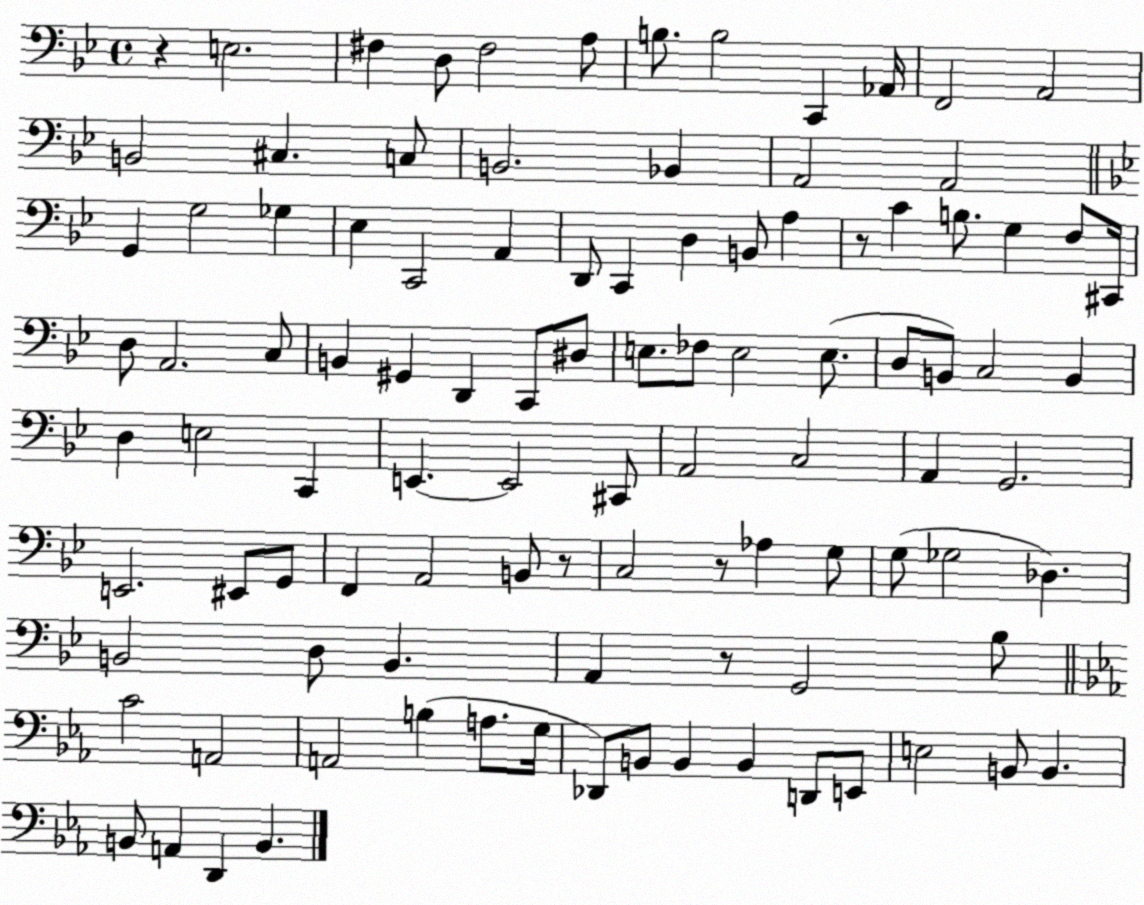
X:1
T:
M:C
L:1/8
K:Bb clef=bass
z2 =E,6 | ^F,2 D, ^F,4 A, | =B,3/2 =B,4 C,,2 _A,,/2 | F,,4 A,,4 |
=B,,4 ^C,3 =C, | =B,,6 _B,,2 | A,,4 A,,4 ||
K:Bb clef=bass
G,,2 G,4 _G,2 | E,2 C,,4 A,,2 | D,, C,,2 D,2 =B,, A,2 | z C2 =B,3/2 G,2 F, ^C,,/2 |
D, A,,6 C, | =B,,2 ^G,,2 D,,2 C,, ^D, | =E,3/2 _F, =E,4 (=E,3/2 | D, =B,,) C,4 =B,,2 |
D,2 =E,4 C,,2 | =E,,3- =E,,4 ^C,, | A,,4 C,4 | A,,2 G,,6 |
=E,,6 ^E,, G,, | F,,2 A,,4 =B,, z | C,4 z _A,2 G, | (G, _G,4 _D,3) |
=B,,4 D, =B,,3 | A,,2 z G,,4 B, ||
K:Cm clef=bass
C4 =A,,4 | =A,,4 (=B,2 =A,3/2 G,/2 | _D,,) =B,, =B,,2 =B,,2 =D,, =E,, | =E,4 =B,, =B,,3 |
=B,, =A,,2 D,,2 =B,,3 |]